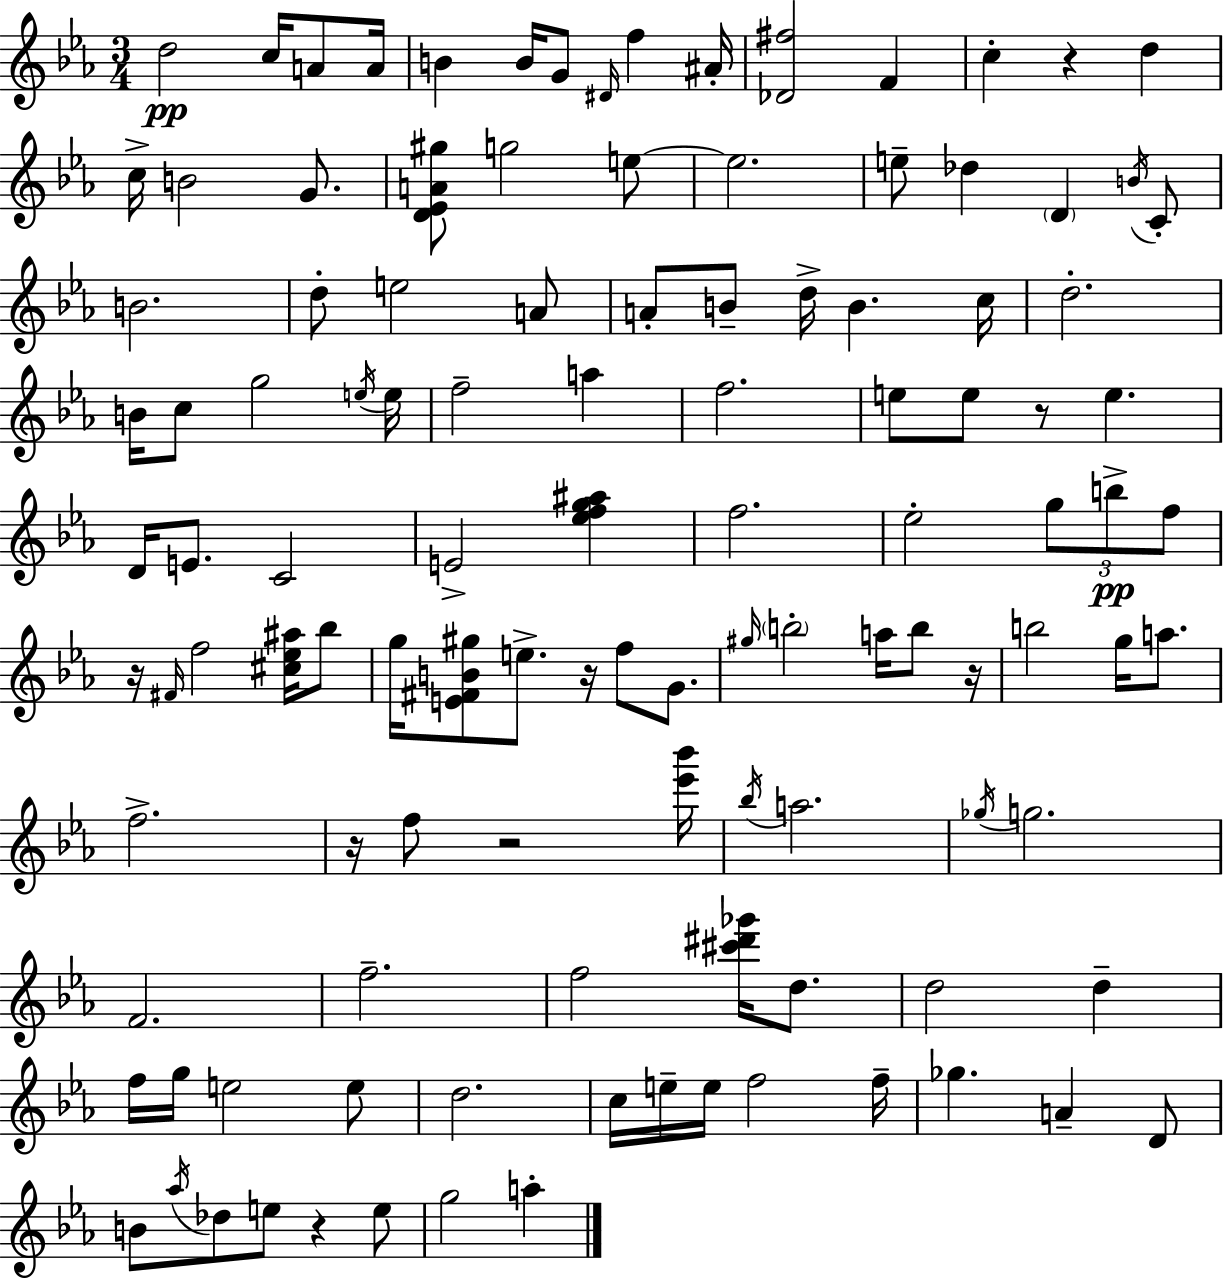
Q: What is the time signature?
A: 3/4